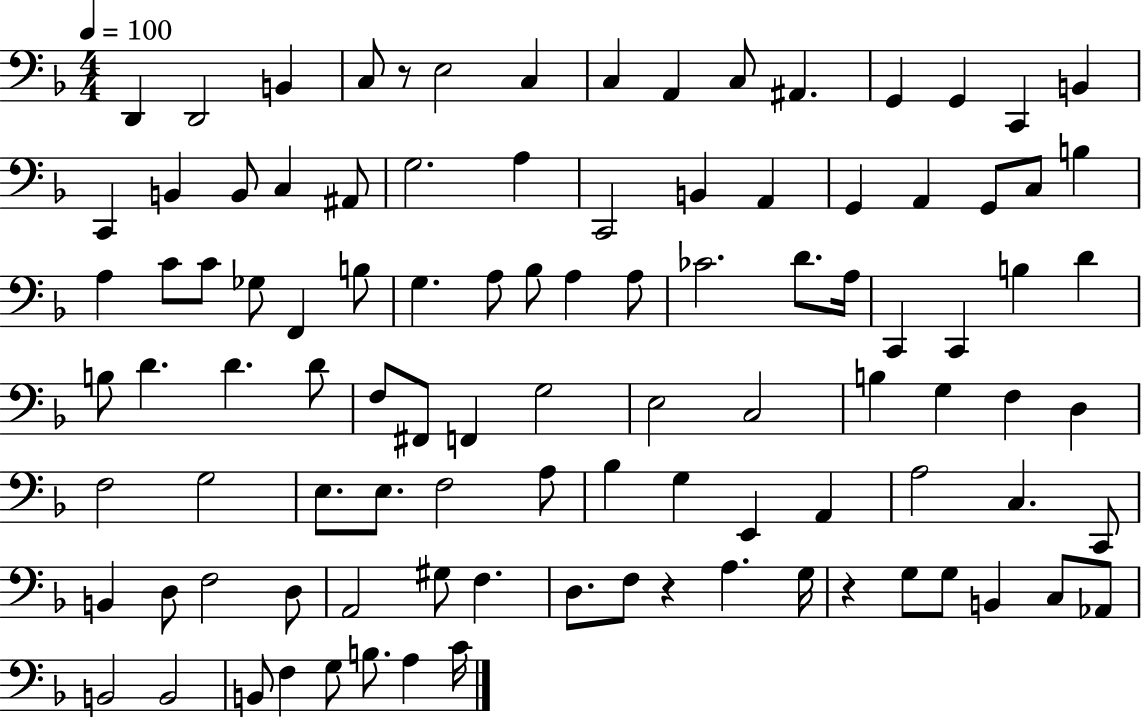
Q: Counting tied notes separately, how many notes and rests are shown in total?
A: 101